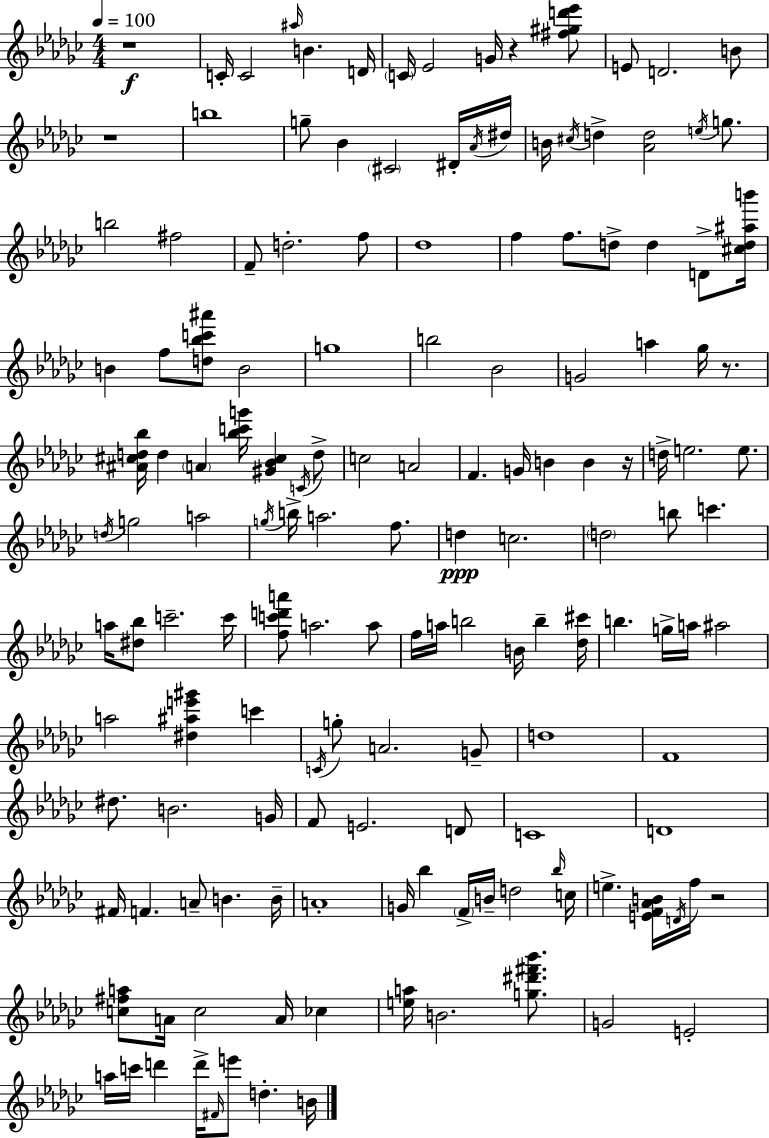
{
  \clef treble
  \numericTimeSignature
  \time 4/4
  \key ees \minor
  \tempo 4 = 100
  r1\f | c'16-. c'2 \grace { ais''16 } b'4. d'16 | \parenthesize c'16 ees'2 g'16 r4 <fis'' gis'' d''' ees'''>8 | e'8 d'2. b'8 | \break r1 | b''1 | g''8-- bes'4 \parenthesize cis'2 dis'16-. \acciaccatura { aes'16 } dis''16 | b'16 \acciaccatura { cis''16 } d''4-> <aes' d''>2 \acciaccatura { e''16 } g''8. | \break b''2 fis''2 | f'8-- d''2.-. f''8 | des''1 | f''4 f''8. d''8-> d''4 d'8-> <cis'' d'' ais'' b'''>16 | \break b'4 f''8 <d'' bes'' c''' ais'''>8 b'2 | g''1 | b''2 bes'2 | g'2 a''4 ges''16 r8. | \break <ais' cis'' d'' bes''>16 d''4 \parenthesize a'4 <bes'' c''' g'''>16 <gis' bes' cis''>4 \acciaccatura { c'16 } d''8-> | c''2 a'2 | f'4. g'16 b'4 b'4 r16 | d''16-> e''2. e''8. | \break \acciaccatura { d''16 } g''2 a''2 | \acciaccatura { g''16 } b''16-> a''2. f''8. | d''4\ppp c''2. | \parenthesize d''2 b''8 c'''4. | \break a''16 <dis'' bes''>8 c'''2.-- c'''16 | <f'' c''' d''' a'''>8 a''2. a''8 | f''16 a''16 b''2 b'16 b''4-- <des'' cis'''>16 | b''4. g''16-> a''16 ais''2 | \break a''2 <dis'' ais'' e''' gis'''>4 c'''4 | \acciaccatura { c'16 } g''8-. a'2. g'8-- | d''1 | f'1 | \break dis''8. b'2. g'16 | f'8 e'2. d'8 | c'1 | d'1 | \break fis'16 f'4. a'8-- b'4. b'16-- | a'1-. | g'16 bes''4 \parenthesize f'16-> b'16-- d''2 \grace { bes''16 } c''16 | e''4.-> <e' f' aes' b'>16 \acciaccatura { d'16 } f''16 r2 | \break <c'' fis'' a''>8 a'16 c''2 a'16 ces''4 | <e'' a''>16 b'2. <g'' dis''' fis''' bes'''>8. | g'2 e'2-. | a''16 c'''16 d'''4 d'''16-> \grace { fis'16 } e'''8 d''4.-. b'16 | \break \bar "|."
}